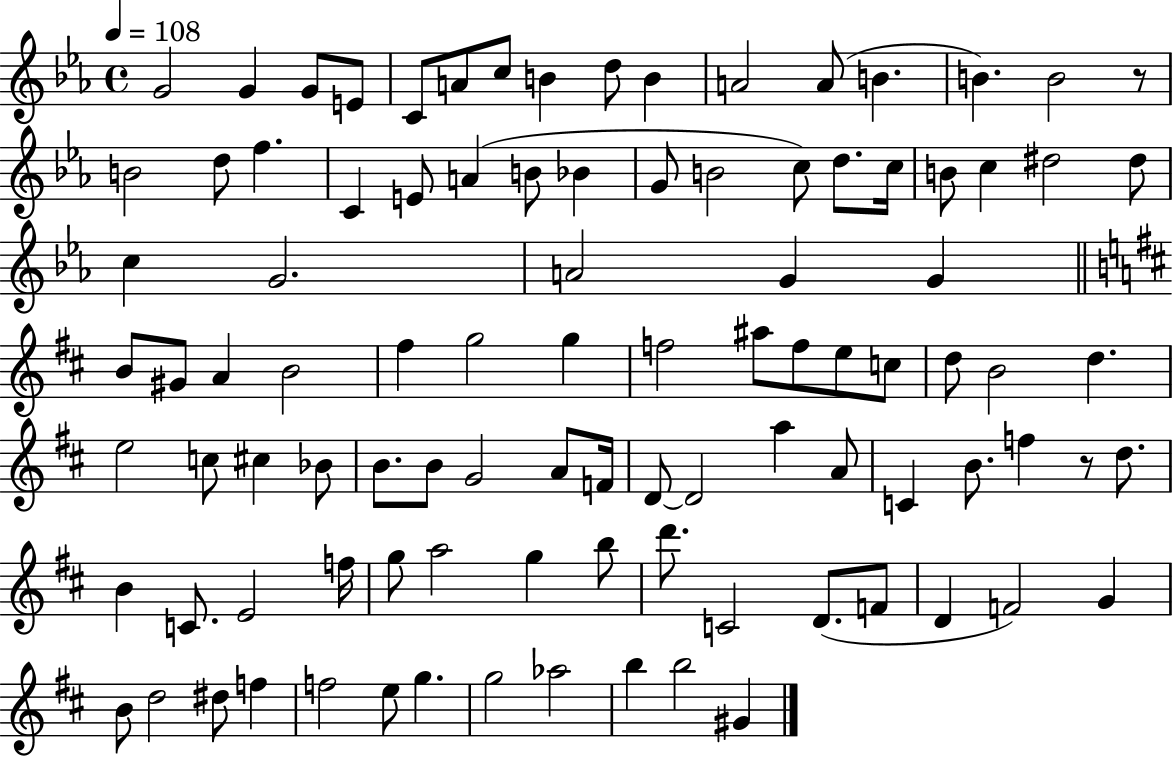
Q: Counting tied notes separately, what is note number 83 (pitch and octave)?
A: F4